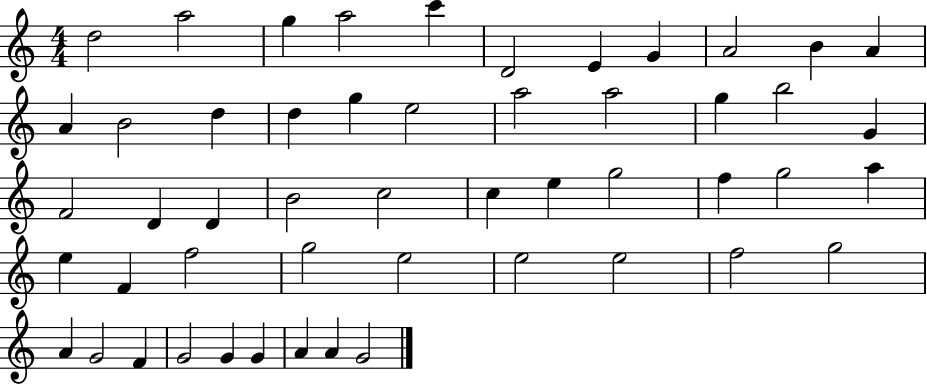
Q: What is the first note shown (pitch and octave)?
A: D5